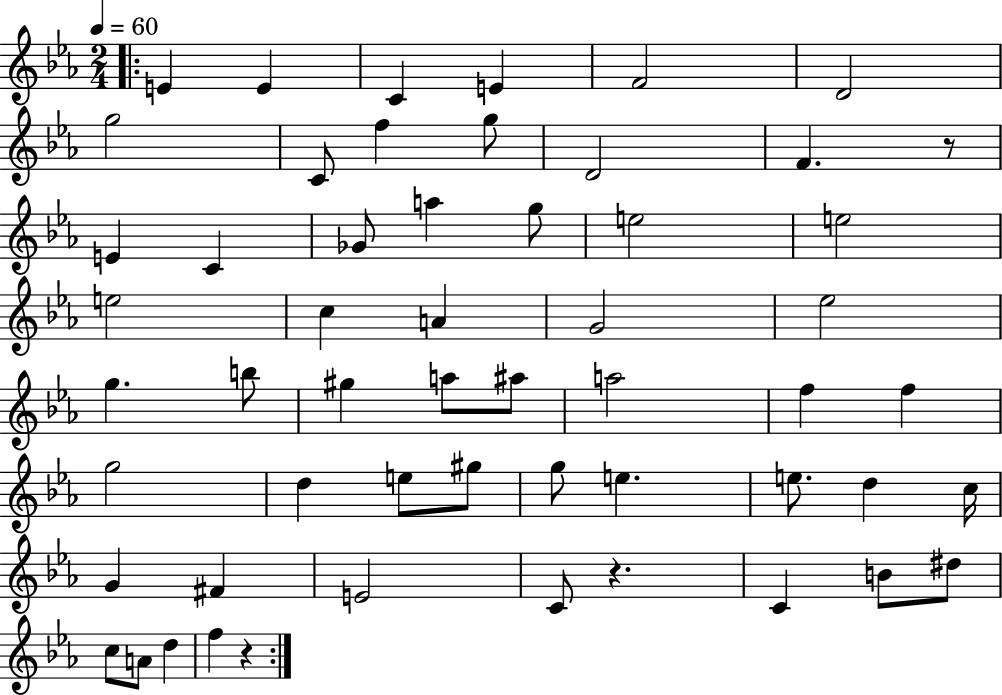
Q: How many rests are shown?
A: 3